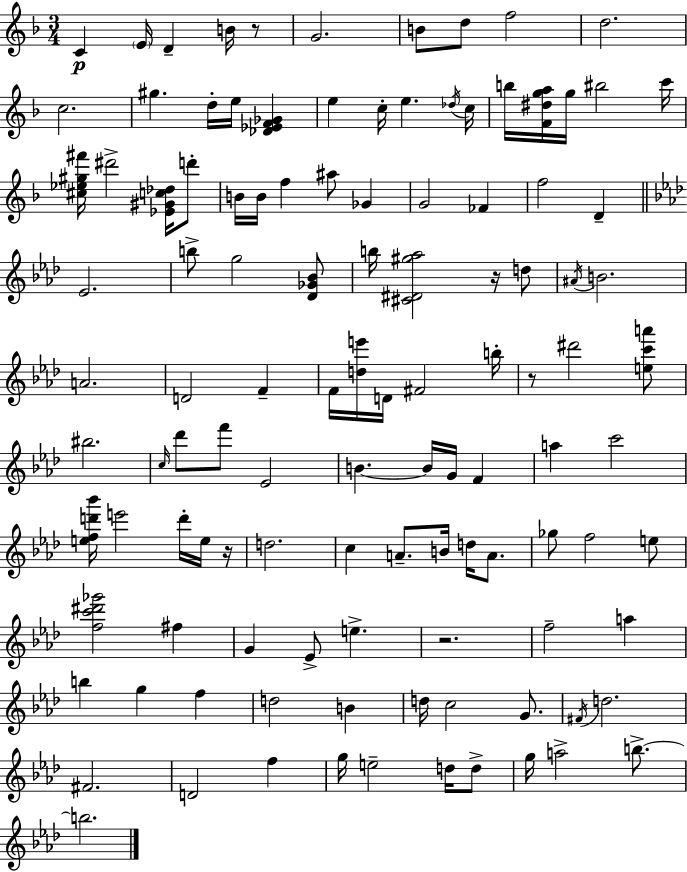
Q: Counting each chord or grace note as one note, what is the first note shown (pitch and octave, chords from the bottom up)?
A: C4